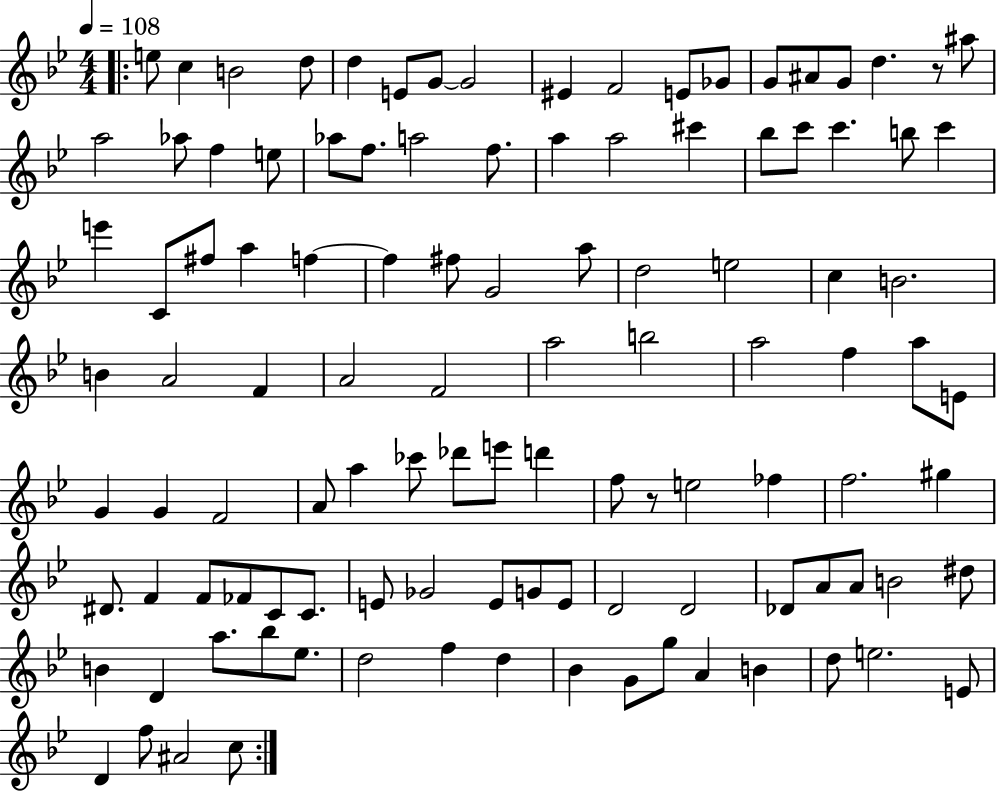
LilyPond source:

{
  \clef treble
  \numericTimeSignature
  \time 4/4
  \key bes \major
  \tempo 4 = 108
  \repeat volta 2 { \bar ".|:" e''8 c''4 b'2 d''8 | d''4 e'8 g'8~ g'2 | eis'4 f'2 e'8 ges'8 | g'8 ais'8 g'8 d''4. r8 ais''8 | \break a''2 aes''8 f''4 e''8 | aes''8 f''8. a''2 f''8. | a''4 a''2 cis'''4 | bes''8 c'''8 c'''4. b''8 c'''4 | \break e'''4 c'8 fis''8 a''4 f''4~ | f''4 fis''8 g'2 a''8 | d''2 e''2 | c''4 b'2. | \break b'4 a'2 f'4 | a'2 f'2 | a''2 b''2 | a''2 f''4 a''8 e'8 | \break g'4 g'4 f'2 | a'8 a''4 ces'''8 des'''8 e'''8 d'''4 | f''8 r8 e''2 fes''4 | f''2. gis''4 | \break dis'8. f'4 f'8 fes'8 c'8 c'8. | e'8 ges'2 e'8 g'8 e'8 | d'2 d'2 | des'8 a'8 a'8 b'2 dis''8 | \break b'4 d'4 a''8. bes''8 ees''8. | d''2 f''4 d''4 | bes'4 g'8 g''8 a'4 b'4 | d''8 e''2. e'8 | \break d'4 f''8 ais'2 c''8 | }
}